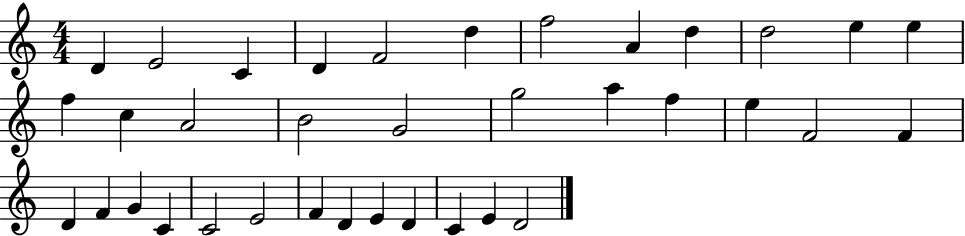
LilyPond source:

{
  \clef treble
  \numericTimeSignature
  \time 4/4
  \key c \major
  d'4 e'2 c'4 | d'4 f'2 d''4 | f''2 a'4 d''4 | d''2 e''4 e''4 | \break f''4 c''4 a'2 | b'2 g'2 | g''2 a''4 f''4 | e''4 f'2 f'4 | \break d'4 f'4 g'4 c'4 | c'2 e'2 | f'4 d'4 e'4 d'4 | c'4 e'4 d'2 | \break \bar "|."
}